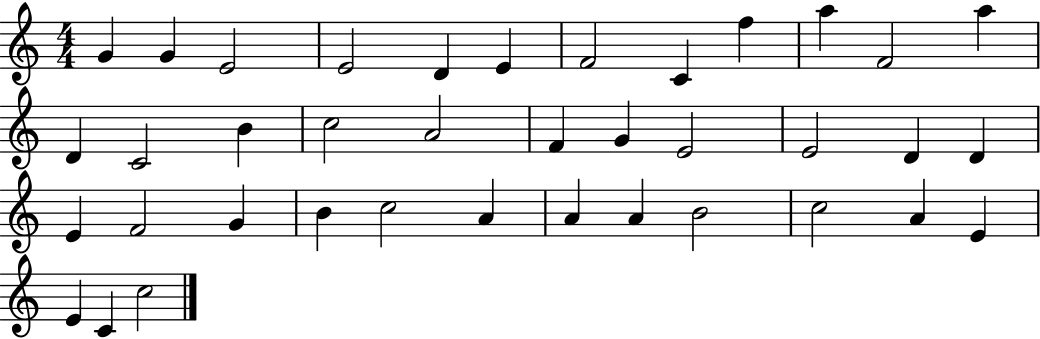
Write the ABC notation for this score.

X:1
T:
M:4/4
L:1/8
K:C
G2 G2 E4 | E4 D2 E2 | F4 C2 f2 | a2 F4 a2 |
D2 C4 B2 | c4 A4 | F2 G2 E4 | E4 D2 D2 |
E2 F4 G2 | B2 c4 A2 | A2 A2 B4 | c4 A2 E2 |
E2 C2 c4 |]